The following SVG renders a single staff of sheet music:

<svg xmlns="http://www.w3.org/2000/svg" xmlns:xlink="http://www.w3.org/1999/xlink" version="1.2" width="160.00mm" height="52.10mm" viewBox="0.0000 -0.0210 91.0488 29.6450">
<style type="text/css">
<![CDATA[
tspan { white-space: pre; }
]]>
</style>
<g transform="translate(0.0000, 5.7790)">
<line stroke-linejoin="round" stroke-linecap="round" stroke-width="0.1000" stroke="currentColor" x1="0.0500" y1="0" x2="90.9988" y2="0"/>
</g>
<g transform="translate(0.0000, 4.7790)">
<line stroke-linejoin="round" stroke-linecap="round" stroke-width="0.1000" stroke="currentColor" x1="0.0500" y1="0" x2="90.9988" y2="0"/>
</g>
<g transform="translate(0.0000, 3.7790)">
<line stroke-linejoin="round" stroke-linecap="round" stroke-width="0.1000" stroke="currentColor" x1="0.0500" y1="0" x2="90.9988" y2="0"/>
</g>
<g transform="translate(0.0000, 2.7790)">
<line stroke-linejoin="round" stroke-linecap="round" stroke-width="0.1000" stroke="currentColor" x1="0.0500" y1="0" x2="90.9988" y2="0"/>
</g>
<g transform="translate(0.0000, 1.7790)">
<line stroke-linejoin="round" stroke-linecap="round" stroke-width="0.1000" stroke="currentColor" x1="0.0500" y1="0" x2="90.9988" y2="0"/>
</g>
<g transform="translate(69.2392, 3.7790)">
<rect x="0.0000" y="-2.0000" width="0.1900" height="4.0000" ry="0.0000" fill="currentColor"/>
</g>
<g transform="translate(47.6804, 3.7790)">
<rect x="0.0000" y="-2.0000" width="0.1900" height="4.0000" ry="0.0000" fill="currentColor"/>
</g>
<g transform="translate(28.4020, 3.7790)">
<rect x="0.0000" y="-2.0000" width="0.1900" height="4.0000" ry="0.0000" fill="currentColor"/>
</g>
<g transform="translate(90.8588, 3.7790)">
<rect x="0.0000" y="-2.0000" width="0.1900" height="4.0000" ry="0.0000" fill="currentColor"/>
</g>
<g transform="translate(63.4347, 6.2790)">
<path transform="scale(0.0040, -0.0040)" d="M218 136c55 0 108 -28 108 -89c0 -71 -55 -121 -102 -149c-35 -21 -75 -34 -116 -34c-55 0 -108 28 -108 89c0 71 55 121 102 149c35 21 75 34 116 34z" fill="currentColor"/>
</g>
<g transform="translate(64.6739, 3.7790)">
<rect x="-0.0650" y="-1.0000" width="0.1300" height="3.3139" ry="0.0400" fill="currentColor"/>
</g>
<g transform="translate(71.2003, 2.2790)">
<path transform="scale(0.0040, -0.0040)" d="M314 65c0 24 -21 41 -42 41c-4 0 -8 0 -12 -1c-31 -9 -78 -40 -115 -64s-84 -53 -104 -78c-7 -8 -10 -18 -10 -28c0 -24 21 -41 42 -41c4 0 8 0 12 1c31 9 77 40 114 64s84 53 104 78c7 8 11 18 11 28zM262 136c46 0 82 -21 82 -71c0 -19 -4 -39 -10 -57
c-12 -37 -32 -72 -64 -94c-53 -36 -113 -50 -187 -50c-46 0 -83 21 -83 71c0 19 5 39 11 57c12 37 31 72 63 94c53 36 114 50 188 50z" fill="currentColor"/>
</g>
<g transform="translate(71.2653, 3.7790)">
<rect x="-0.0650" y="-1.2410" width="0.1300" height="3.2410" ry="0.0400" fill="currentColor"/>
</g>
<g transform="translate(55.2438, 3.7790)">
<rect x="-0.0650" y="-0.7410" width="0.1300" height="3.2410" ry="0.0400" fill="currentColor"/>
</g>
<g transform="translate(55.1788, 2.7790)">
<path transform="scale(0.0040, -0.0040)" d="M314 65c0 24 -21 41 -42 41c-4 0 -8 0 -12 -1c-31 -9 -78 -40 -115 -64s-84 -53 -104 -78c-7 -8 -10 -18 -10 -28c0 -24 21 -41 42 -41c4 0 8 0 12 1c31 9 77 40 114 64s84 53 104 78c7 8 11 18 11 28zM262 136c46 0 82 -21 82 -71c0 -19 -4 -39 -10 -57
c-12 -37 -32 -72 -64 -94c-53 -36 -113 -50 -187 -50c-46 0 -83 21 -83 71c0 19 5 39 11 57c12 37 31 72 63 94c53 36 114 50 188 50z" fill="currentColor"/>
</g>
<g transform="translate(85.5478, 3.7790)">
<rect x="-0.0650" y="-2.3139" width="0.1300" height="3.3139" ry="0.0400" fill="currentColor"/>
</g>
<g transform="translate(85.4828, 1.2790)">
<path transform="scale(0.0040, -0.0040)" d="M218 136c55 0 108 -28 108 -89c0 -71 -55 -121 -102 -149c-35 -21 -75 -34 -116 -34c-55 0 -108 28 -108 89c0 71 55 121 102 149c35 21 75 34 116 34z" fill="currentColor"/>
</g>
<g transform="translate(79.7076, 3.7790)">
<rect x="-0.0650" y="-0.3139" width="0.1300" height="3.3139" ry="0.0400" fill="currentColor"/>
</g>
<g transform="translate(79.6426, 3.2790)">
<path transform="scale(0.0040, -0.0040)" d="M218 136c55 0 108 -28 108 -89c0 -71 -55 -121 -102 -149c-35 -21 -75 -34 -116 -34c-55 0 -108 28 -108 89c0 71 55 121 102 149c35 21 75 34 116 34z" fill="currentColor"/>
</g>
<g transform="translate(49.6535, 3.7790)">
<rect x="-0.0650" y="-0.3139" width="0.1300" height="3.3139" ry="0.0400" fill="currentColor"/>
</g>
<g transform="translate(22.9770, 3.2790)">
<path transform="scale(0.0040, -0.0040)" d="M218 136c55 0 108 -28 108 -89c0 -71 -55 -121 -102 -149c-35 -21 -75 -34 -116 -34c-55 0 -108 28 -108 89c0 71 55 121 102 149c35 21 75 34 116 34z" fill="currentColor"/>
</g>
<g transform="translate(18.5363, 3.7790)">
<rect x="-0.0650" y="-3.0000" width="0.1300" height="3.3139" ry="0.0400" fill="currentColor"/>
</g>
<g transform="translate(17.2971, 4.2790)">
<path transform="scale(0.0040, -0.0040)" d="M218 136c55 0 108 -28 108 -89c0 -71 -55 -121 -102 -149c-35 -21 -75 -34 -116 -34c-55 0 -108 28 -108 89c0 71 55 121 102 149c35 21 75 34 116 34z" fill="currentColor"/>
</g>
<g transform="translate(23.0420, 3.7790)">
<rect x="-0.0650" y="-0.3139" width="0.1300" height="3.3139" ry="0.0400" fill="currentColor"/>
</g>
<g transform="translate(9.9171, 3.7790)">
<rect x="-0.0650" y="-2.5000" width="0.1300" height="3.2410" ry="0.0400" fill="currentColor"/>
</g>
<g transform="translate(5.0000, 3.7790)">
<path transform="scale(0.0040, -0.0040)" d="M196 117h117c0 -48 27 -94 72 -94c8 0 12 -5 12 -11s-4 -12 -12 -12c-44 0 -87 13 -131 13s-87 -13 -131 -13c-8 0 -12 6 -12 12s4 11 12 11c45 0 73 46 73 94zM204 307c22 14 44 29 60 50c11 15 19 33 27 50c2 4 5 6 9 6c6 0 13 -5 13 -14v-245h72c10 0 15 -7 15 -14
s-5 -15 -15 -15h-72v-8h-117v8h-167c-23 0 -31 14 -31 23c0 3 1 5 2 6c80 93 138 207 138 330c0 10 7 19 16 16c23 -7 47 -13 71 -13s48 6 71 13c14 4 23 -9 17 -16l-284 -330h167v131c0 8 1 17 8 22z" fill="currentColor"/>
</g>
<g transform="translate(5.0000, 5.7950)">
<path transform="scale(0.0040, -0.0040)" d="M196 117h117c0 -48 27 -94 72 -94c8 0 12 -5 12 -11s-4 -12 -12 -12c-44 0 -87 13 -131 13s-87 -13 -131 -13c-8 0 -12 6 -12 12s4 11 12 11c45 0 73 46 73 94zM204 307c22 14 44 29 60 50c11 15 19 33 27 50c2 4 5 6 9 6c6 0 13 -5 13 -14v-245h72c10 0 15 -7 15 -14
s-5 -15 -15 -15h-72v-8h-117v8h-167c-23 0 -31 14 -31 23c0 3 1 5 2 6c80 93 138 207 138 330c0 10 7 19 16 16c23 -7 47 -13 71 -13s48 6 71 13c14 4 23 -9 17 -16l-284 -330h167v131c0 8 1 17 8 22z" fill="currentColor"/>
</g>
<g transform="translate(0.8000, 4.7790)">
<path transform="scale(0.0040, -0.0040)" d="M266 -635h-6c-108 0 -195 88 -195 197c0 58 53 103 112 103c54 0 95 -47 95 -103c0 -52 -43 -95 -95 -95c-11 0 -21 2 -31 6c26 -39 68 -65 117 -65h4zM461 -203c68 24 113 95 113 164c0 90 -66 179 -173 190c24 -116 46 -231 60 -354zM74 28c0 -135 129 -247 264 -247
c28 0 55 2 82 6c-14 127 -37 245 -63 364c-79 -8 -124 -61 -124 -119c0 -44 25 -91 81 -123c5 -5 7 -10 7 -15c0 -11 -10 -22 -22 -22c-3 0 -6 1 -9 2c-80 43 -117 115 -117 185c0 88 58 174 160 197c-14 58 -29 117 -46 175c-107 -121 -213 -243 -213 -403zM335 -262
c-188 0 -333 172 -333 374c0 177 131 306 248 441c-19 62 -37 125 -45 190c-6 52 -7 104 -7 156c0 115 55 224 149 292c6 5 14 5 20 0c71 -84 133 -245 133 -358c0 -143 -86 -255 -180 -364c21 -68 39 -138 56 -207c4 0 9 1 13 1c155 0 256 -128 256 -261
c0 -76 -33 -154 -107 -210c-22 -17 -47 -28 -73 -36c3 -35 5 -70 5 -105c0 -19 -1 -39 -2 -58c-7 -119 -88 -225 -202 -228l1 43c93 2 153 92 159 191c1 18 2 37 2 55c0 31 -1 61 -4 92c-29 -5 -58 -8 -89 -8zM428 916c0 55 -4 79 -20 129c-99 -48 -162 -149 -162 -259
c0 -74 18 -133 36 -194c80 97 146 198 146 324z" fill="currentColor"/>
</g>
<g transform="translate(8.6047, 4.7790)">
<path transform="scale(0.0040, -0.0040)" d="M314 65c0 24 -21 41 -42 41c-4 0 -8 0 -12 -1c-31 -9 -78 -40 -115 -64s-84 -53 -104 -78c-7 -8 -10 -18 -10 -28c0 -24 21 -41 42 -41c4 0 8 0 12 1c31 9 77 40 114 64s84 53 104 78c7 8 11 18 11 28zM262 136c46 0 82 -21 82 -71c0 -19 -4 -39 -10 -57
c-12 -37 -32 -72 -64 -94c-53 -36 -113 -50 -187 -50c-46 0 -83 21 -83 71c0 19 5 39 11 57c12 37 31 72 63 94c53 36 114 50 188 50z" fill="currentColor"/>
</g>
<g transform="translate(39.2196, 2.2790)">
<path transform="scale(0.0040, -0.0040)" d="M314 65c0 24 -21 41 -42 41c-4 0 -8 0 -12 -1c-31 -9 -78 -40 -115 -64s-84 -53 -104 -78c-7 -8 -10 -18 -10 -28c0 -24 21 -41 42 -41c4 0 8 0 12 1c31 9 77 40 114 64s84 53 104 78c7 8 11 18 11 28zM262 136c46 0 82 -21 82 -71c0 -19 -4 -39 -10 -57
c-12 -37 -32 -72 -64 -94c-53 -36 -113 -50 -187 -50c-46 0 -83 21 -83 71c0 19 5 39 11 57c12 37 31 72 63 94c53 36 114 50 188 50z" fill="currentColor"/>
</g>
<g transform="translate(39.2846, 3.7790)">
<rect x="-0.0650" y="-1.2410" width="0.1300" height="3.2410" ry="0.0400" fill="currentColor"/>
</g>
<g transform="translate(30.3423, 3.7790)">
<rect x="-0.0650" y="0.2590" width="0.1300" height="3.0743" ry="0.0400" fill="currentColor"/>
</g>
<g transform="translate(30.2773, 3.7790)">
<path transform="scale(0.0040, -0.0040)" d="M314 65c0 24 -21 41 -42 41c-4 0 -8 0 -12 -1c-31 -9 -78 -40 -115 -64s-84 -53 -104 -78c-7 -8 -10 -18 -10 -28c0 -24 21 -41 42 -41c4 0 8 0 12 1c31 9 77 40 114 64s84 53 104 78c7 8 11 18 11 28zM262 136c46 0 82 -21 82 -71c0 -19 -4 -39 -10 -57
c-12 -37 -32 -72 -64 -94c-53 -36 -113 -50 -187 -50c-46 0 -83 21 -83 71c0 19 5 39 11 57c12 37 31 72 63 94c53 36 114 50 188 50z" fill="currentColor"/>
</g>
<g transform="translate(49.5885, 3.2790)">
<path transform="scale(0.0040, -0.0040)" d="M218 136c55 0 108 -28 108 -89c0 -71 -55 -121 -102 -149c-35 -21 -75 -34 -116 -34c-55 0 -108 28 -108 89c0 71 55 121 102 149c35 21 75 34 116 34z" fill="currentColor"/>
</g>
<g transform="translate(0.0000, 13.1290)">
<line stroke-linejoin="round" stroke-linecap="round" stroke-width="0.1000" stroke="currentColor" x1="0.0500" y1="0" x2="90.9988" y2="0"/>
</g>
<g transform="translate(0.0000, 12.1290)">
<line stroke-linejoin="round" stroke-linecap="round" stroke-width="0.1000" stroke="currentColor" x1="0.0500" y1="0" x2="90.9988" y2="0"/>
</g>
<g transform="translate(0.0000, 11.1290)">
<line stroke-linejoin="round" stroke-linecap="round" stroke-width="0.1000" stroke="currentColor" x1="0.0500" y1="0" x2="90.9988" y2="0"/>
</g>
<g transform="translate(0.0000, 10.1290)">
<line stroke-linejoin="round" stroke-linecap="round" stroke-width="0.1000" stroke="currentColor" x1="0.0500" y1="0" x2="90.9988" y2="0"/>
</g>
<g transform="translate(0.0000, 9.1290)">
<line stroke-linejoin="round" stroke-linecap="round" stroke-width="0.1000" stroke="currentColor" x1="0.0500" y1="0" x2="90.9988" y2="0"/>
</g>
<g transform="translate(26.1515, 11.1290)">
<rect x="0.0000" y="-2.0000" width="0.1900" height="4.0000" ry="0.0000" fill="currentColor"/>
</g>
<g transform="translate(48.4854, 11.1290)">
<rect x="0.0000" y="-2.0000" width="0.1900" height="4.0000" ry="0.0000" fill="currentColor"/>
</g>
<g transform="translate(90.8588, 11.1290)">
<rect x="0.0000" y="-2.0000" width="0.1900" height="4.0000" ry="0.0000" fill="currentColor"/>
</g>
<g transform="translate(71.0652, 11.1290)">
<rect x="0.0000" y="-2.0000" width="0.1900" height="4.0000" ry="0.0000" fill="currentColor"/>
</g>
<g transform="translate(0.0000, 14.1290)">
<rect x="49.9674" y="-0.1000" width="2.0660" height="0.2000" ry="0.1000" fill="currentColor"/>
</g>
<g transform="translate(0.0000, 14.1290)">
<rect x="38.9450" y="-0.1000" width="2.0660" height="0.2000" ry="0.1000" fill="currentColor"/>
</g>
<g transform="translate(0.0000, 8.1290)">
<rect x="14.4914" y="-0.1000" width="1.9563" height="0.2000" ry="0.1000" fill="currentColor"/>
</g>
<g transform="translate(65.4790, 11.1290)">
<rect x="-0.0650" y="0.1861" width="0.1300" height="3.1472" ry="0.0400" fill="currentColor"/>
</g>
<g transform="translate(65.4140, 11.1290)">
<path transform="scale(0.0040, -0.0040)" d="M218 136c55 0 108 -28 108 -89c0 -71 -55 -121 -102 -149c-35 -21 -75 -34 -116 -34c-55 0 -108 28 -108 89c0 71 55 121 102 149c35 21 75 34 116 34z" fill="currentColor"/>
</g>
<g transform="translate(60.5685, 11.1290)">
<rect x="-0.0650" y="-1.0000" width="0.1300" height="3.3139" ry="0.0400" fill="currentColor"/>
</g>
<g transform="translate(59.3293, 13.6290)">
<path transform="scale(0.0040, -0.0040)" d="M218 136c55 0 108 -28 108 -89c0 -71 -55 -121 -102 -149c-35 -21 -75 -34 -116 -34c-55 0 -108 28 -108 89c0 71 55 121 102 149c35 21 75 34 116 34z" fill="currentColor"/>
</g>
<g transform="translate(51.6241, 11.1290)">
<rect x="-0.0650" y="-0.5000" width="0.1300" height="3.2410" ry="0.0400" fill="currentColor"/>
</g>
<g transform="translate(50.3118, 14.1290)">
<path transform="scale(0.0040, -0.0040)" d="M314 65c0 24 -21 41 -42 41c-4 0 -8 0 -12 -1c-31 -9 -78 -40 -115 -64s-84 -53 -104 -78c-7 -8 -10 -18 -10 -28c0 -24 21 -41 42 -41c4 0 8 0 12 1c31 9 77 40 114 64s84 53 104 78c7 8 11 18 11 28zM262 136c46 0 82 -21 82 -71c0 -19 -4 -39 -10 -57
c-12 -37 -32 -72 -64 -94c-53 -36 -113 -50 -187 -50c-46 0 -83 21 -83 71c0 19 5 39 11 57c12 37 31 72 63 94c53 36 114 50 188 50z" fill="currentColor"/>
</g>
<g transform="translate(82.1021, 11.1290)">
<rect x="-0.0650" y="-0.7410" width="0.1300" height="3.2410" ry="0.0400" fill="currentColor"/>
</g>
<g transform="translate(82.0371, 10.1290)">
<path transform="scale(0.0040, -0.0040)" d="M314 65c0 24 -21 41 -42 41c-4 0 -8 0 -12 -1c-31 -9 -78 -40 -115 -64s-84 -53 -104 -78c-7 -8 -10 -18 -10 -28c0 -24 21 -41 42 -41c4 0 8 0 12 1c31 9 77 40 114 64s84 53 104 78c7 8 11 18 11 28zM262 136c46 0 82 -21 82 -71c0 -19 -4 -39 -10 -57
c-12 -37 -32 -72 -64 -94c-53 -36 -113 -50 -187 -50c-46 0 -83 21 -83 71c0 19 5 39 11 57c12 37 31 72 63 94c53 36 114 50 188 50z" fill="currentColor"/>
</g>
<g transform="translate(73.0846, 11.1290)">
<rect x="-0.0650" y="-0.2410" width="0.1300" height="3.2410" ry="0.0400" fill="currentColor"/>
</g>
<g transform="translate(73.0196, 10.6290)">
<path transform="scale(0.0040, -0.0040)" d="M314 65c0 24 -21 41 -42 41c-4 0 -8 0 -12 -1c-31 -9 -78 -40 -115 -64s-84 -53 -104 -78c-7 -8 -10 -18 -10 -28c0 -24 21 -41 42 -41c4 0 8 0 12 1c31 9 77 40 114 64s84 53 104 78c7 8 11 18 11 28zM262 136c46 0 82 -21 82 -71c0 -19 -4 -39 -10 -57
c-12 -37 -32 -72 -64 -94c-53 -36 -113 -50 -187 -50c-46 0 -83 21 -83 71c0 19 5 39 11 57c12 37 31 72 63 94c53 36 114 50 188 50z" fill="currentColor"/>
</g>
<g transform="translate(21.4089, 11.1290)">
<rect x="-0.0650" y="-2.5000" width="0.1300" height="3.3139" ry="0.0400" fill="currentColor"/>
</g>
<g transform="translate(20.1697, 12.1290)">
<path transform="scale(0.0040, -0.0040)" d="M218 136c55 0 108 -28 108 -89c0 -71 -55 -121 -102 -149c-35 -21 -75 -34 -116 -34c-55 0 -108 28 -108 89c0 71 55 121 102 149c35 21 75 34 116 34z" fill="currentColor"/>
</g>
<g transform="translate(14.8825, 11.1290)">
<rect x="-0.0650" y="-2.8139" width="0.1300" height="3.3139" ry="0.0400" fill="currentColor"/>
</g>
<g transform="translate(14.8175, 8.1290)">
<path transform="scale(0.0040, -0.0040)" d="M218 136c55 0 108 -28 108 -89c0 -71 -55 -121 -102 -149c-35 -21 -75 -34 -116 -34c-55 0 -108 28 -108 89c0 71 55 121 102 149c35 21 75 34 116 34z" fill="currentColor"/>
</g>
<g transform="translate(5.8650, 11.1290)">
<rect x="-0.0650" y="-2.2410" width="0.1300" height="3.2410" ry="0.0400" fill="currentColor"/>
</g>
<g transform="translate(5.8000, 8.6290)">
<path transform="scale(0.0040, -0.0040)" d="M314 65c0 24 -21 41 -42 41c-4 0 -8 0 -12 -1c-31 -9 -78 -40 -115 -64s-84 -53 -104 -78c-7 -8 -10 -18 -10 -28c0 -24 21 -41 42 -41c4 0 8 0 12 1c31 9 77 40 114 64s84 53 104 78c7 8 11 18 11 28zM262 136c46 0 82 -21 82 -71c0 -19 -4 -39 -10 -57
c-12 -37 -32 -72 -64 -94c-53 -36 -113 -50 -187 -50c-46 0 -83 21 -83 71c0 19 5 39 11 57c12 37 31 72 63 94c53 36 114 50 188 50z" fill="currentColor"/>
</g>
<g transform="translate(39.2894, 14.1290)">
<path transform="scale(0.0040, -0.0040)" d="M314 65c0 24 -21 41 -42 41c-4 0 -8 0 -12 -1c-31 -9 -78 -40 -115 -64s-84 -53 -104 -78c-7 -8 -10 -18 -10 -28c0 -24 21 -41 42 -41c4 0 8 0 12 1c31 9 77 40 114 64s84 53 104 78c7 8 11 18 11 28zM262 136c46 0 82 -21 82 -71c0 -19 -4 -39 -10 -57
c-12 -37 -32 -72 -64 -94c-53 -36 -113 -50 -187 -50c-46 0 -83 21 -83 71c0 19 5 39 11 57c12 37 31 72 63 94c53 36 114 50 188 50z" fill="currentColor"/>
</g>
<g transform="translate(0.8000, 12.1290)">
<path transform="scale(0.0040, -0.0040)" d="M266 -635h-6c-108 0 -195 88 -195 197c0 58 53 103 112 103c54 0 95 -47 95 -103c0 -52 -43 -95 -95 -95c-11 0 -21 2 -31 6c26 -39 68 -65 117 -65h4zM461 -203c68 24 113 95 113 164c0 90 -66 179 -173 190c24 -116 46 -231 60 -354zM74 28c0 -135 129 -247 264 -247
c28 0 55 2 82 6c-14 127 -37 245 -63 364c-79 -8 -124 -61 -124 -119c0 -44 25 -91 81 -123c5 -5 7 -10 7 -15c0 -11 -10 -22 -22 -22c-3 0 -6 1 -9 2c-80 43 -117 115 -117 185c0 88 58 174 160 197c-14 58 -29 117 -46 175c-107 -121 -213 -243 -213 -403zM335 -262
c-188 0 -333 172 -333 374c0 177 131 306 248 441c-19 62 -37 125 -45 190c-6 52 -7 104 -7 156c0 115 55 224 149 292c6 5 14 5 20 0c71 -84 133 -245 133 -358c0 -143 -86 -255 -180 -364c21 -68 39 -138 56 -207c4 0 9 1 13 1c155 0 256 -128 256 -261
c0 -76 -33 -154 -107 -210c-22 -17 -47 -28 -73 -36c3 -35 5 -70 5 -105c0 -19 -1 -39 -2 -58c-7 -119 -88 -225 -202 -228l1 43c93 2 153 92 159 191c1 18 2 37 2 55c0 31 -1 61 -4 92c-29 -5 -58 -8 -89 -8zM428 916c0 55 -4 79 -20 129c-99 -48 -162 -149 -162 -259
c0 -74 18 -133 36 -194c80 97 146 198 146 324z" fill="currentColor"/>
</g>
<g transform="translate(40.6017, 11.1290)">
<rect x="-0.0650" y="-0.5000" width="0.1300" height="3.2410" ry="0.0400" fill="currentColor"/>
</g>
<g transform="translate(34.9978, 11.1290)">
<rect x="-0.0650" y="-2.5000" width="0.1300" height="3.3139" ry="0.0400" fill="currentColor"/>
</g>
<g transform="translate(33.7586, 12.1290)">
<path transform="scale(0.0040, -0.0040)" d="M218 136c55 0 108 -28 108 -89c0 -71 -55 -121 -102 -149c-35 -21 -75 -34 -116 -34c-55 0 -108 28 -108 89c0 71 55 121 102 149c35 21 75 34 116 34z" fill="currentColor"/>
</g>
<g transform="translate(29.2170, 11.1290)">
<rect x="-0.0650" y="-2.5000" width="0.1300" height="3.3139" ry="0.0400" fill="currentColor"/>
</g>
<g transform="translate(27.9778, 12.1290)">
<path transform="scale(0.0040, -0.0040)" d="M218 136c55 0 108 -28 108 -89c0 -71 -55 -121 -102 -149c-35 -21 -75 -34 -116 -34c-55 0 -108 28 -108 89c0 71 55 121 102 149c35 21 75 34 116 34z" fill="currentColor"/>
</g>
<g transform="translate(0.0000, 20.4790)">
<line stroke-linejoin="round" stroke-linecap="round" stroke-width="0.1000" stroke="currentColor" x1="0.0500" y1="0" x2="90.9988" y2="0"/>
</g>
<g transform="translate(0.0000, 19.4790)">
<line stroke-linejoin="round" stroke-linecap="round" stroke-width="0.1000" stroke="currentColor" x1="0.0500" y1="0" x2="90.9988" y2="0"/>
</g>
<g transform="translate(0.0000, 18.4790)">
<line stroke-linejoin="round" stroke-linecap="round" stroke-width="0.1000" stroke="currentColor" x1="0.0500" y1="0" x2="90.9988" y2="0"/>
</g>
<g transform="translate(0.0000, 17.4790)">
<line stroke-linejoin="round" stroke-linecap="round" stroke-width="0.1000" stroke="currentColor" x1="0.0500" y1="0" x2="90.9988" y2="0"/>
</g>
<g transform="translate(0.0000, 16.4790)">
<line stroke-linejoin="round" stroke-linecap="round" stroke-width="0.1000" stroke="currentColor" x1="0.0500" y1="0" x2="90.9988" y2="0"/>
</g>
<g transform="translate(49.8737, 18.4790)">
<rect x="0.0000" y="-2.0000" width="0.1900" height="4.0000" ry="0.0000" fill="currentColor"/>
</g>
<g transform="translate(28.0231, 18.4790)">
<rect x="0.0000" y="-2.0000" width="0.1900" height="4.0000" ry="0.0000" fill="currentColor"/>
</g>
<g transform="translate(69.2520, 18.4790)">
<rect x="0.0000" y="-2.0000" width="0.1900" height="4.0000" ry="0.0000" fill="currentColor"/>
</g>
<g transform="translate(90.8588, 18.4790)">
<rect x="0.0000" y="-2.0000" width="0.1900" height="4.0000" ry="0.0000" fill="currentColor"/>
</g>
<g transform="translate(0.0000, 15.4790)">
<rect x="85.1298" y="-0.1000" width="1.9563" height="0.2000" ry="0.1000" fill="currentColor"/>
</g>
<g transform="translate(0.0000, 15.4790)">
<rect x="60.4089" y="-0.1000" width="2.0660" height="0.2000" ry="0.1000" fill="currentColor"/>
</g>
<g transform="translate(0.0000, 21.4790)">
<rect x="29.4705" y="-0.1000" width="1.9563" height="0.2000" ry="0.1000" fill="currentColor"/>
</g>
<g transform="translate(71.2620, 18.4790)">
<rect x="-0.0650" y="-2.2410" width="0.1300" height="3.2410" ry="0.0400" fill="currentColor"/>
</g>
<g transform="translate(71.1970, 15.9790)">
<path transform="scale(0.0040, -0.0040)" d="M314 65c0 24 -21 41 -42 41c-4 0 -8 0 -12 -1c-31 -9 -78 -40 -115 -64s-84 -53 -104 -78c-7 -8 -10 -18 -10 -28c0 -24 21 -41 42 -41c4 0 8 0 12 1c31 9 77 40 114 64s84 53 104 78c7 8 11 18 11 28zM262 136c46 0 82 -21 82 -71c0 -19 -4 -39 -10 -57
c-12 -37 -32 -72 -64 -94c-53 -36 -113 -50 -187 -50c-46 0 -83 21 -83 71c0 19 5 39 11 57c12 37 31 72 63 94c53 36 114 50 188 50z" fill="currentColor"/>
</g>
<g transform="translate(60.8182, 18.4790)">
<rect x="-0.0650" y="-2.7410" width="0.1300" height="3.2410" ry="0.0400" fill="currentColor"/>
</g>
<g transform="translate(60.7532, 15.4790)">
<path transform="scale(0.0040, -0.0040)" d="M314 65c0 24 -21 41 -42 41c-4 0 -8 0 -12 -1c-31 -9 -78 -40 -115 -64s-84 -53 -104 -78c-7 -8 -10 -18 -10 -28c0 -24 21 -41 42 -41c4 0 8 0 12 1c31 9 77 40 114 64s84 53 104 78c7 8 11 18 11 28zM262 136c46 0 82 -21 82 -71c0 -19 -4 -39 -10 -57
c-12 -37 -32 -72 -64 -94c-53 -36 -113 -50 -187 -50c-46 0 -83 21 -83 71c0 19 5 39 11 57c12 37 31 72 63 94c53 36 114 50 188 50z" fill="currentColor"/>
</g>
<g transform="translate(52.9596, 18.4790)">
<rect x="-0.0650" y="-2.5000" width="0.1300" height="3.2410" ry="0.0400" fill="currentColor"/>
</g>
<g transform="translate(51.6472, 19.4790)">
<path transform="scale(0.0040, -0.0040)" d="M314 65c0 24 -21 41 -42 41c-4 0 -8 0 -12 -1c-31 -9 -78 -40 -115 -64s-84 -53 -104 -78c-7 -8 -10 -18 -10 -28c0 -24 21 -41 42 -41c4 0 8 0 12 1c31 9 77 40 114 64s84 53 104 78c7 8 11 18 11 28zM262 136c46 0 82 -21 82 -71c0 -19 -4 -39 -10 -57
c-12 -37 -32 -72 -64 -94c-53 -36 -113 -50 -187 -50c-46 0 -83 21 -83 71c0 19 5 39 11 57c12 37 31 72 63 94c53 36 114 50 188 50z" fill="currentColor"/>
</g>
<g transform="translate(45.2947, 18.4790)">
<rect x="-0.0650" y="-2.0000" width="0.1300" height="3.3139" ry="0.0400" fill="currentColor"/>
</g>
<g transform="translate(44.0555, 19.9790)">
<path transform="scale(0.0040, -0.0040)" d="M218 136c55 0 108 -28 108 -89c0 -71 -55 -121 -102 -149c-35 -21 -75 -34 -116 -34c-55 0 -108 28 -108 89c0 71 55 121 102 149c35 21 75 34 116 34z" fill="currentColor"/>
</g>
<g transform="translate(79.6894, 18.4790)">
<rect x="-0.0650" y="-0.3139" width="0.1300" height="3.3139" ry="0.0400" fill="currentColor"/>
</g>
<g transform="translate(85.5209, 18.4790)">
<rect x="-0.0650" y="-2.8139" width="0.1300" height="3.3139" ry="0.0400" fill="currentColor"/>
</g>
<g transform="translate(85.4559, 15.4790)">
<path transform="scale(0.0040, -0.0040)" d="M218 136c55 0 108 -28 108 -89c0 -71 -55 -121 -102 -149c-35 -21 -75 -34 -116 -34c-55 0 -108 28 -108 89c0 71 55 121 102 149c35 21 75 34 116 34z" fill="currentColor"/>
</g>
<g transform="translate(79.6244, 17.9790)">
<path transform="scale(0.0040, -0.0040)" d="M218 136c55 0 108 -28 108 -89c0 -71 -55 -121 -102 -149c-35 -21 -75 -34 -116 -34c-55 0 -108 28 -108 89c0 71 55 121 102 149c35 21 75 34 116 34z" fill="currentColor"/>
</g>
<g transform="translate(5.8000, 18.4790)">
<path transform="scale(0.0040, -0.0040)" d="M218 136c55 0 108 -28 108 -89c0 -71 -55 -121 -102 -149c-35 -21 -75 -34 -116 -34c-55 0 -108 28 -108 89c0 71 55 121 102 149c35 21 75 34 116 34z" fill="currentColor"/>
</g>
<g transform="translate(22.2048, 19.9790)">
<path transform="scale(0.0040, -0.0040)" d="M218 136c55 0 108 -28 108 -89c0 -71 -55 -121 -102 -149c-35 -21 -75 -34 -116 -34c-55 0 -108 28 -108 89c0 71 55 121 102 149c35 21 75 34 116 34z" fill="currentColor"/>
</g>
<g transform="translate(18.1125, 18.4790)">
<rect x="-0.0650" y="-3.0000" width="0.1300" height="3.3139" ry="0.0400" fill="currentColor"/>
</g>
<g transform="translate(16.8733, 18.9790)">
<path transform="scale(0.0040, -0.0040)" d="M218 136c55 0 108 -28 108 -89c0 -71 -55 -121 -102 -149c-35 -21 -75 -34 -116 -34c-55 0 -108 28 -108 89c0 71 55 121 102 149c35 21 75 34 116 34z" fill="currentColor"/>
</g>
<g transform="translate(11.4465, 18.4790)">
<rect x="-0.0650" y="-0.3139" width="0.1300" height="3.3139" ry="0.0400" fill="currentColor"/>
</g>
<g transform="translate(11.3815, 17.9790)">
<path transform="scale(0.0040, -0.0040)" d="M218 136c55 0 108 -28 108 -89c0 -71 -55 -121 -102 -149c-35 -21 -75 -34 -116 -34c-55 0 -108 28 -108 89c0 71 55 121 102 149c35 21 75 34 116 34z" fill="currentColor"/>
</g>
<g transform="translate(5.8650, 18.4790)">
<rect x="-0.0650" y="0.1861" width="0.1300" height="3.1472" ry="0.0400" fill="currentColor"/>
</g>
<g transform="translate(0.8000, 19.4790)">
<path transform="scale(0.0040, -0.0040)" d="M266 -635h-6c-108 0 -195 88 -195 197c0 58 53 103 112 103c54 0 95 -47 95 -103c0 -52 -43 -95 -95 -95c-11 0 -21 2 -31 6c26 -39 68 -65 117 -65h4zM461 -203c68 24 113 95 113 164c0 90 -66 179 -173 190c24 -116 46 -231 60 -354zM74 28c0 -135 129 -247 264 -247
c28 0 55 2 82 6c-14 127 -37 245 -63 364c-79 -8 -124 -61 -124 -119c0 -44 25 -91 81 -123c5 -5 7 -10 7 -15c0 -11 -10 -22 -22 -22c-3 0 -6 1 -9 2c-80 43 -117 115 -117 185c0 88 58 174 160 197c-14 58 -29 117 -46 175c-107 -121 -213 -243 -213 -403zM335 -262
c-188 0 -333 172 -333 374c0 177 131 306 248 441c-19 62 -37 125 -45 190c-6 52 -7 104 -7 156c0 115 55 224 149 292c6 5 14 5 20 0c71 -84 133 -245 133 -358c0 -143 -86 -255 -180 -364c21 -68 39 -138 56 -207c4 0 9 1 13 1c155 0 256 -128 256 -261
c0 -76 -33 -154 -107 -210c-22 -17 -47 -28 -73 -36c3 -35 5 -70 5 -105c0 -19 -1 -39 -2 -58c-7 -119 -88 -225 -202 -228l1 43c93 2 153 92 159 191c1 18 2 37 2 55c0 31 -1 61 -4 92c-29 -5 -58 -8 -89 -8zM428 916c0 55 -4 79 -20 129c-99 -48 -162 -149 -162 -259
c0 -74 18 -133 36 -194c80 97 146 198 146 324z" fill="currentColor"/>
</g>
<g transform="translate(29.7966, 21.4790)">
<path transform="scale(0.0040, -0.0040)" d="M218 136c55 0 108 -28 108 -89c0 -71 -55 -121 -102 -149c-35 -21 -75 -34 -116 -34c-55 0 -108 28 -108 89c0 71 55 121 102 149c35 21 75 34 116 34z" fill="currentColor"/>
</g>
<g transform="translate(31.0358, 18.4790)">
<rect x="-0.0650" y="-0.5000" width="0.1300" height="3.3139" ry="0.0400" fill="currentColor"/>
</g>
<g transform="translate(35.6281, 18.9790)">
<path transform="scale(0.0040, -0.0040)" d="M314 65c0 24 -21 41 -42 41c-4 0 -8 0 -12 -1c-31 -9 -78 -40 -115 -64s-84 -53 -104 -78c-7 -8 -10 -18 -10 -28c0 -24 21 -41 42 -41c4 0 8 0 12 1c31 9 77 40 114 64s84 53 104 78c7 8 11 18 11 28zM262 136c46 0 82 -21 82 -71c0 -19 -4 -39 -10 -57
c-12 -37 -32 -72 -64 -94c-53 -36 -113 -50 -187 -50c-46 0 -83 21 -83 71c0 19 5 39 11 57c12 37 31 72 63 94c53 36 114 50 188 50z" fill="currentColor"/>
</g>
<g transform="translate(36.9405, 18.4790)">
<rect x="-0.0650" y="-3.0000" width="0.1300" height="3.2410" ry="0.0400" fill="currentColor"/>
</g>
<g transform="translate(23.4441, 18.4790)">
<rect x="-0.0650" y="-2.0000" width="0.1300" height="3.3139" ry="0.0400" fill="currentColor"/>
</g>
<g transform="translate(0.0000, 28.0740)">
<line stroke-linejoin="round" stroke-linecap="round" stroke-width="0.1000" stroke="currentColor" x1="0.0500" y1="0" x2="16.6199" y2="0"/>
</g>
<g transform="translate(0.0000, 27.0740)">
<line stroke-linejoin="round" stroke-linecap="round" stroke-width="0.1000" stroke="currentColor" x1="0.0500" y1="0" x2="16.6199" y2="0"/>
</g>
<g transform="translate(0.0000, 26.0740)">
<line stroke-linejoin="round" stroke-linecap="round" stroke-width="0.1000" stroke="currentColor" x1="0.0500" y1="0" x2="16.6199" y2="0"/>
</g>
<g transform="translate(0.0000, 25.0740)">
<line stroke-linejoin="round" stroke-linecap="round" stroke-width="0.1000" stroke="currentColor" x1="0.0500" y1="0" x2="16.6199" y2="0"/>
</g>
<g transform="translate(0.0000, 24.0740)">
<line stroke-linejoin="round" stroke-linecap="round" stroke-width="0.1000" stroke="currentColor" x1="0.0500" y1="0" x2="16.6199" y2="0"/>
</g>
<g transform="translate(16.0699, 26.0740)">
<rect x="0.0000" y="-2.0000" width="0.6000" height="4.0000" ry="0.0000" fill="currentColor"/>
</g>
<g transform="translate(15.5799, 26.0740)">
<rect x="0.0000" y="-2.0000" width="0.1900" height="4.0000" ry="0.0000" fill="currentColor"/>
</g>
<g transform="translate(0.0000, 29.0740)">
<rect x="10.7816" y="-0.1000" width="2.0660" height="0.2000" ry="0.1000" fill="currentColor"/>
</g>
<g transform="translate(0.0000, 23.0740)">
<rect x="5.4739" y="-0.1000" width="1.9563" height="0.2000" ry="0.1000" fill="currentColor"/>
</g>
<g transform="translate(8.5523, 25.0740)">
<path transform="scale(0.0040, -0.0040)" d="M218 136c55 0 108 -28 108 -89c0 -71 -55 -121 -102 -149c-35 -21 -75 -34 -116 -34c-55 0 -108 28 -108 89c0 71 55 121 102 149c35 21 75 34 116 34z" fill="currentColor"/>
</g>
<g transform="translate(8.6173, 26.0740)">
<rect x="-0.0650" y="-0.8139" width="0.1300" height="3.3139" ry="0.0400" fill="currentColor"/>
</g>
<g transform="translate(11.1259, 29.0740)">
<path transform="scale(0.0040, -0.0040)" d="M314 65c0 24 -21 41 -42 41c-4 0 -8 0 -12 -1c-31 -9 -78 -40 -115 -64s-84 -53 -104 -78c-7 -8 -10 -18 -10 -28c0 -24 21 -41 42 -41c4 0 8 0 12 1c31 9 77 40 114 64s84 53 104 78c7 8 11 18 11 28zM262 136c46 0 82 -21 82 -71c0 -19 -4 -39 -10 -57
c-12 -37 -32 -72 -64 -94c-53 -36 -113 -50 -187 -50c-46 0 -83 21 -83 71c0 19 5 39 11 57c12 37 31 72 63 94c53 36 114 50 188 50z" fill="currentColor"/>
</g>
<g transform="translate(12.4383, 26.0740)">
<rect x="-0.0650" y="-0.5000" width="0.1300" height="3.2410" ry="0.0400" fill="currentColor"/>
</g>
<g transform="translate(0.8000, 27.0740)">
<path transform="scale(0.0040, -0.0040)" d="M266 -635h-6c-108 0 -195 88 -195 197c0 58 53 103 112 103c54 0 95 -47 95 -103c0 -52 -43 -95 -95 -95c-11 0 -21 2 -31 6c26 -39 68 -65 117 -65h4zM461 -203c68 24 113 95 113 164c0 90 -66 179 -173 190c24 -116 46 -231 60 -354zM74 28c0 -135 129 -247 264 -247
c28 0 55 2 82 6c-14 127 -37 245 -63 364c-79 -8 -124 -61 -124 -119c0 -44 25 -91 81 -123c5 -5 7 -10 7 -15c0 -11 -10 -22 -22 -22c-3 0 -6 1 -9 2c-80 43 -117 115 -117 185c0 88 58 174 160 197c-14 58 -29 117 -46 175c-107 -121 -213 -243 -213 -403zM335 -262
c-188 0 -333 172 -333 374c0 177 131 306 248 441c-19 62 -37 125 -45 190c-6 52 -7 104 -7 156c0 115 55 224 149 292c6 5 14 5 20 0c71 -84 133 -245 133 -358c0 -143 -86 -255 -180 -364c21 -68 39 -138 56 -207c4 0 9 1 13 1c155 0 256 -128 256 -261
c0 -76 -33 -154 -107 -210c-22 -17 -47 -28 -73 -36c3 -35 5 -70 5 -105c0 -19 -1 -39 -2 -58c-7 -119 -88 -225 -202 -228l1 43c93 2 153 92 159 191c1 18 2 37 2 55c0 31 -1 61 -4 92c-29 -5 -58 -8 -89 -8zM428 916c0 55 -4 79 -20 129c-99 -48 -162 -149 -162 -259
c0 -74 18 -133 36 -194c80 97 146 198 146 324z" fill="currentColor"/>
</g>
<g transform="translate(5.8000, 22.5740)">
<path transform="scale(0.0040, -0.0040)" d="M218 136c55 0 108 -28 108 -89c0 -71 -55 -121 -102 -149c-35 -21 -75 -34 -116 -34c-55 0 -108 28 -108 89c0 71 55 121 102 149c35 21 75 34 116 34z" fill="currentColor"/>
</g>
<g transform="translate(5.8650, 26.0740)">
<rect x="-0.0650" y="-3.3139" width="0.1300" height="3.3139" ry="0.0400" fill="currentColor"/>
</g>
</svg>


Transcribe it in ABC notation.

X:1
T:
M:4/4
L:1/8
K:C
G4 A2 c2 | B4 e4 | c2 d4 D2 | e4 c2 g2 |
g4 a2 G2 | G2 G2 C4 | C4 D2 B2 | c4 d4 |
B2 c2 A2 F2 | C2 A4 F2 | G4 a4 | g4 c2 a2 |
b2 d2 C4 |]